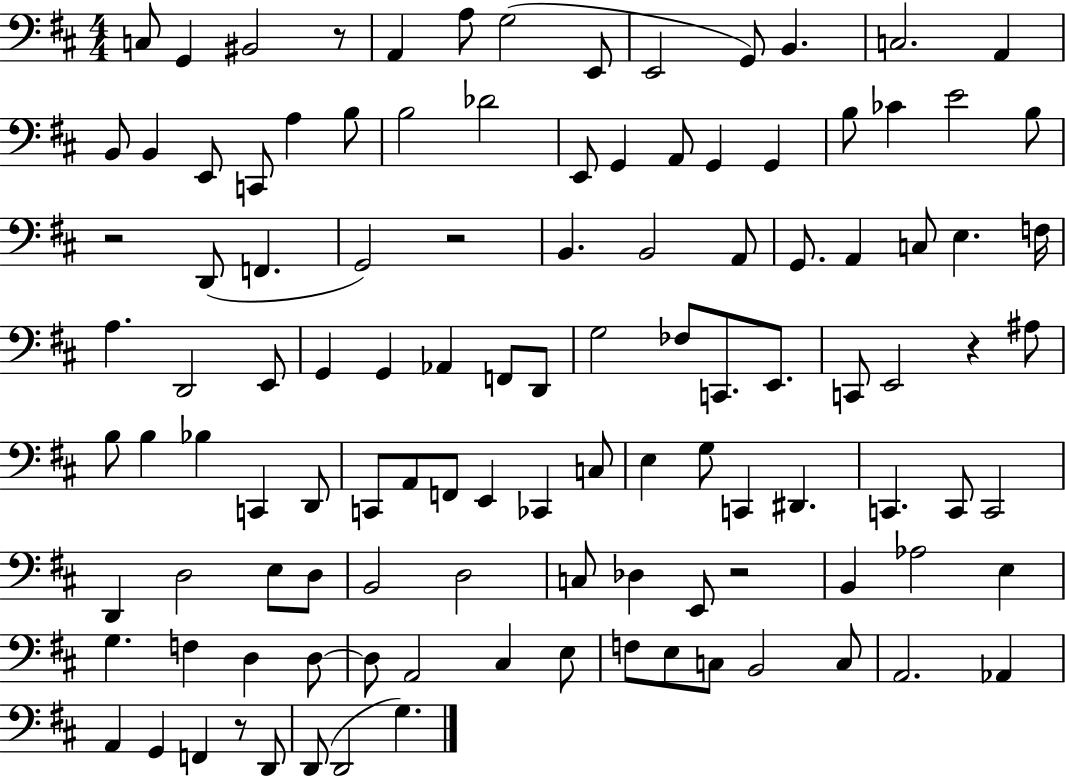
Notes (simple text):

C3/e G2/q B#2/h R/e A2/q A3/e G3/h E2/e E2/h G2/e B2/q. C3/h. A2/q B2/e B2/q E2/e C2/e A3/q B3/e B3/h Db4/h E2/e G2/q A2/e G2/q G2/q B3/e Cb4/q E4/h B3/e R/h D2/e F2/q. G2/h R/h B2/q. B2/h A2/e G2/e. A2/q C3/e E3/q. F3/s A3/q. D2/h E2/e G2/q G2/q Ab2/q F2/e D2/e G3/h Fb3/e C2/e. E2/e. C2/e E2/h R/q A#3/e B3/e B3/q Bb3/q C2/q D2/e C2/e A2/e F2/e E2/q Cb2/q C3/e E3/q G3/e C2/q D#2/q. C2/q. C2/e C2/h D2/q D3/h E3/e D3/e B2/h D3/h C3/e Db3/q E2/e R/h B2/q Ab3/h E3/q G3/q. F3/q D3/q D3/e D3/e A2/h C#3/q E3/e F3/e E3/e C3/e B2/h C3/e A2/h. Ab2/q A2/q G2/q F2/q R/e D2/e D2/e D2/h G3/q.